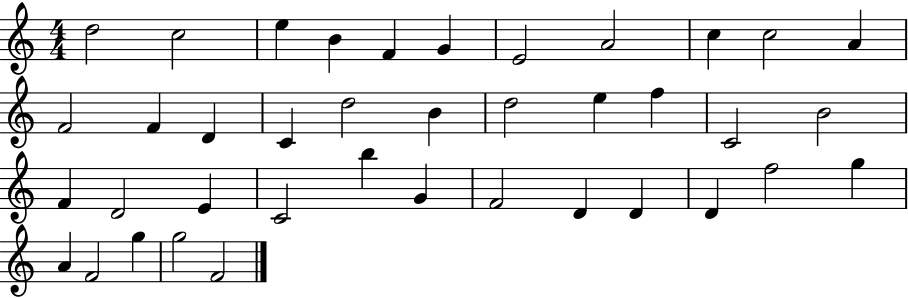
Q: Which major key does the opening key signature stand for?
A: C major